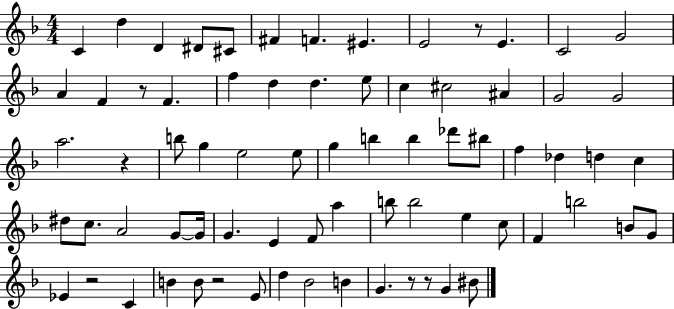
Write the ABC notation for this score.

X:1
T:
M:4/4
L:1/8
K:F
C2 d2 D2 ^D ^C | ^F2 =F3 ^E3 | E4 z E3 | C4 G4 |
A2 F2 z F3 | f2 d2 d3 e | c2 ^c4 ^A2 | G4 G4 |
a6 z2 | =b g2 e4 e | g2 =b2 =b2 _d' ^b | f2 _d2 =d2 c2 |
^d c3/2 A4 G- G/2 | G3 E2 F a2 | =b =b4 e2 c | F2 =b4 =B G |
_E2 z4 C2 | =B2 =B z4 E | d2 B4 =B2 | G3 z z G2 ^B |]